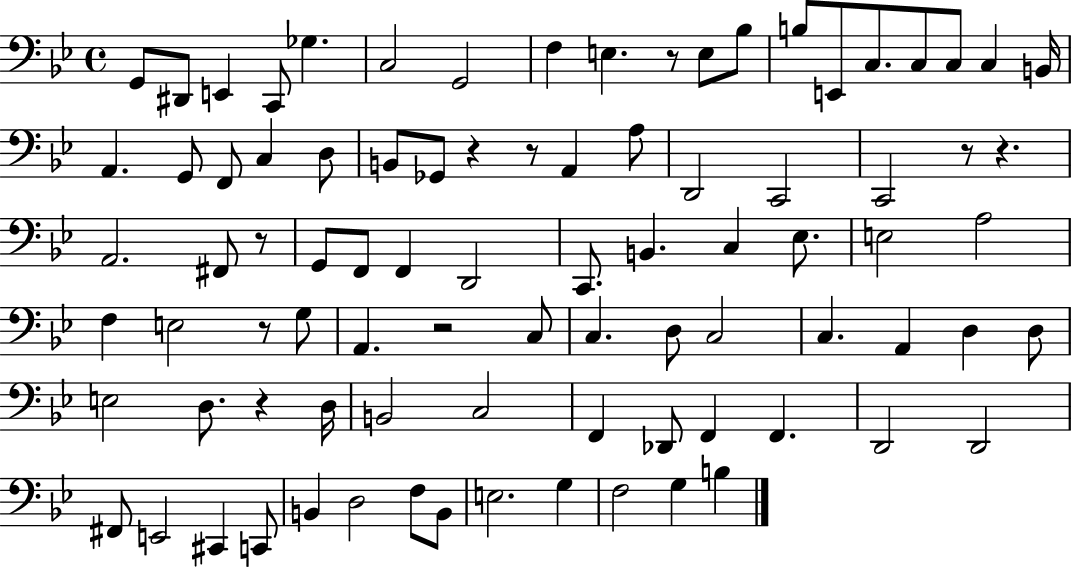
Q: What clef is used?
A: bass